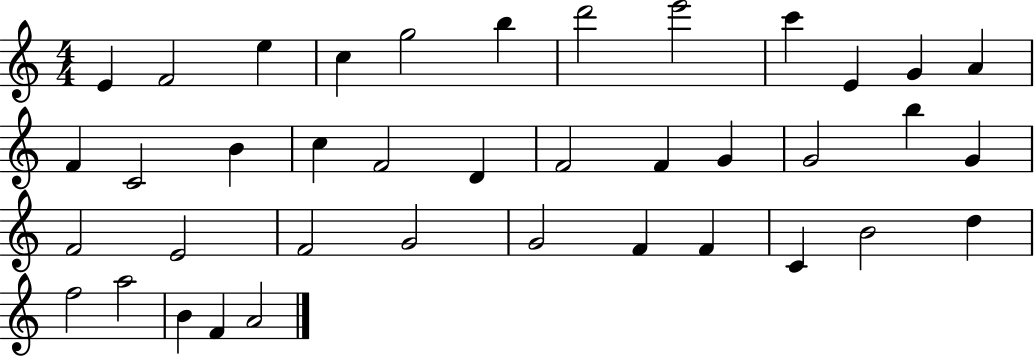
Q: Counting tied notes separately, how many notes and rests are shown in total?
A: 39